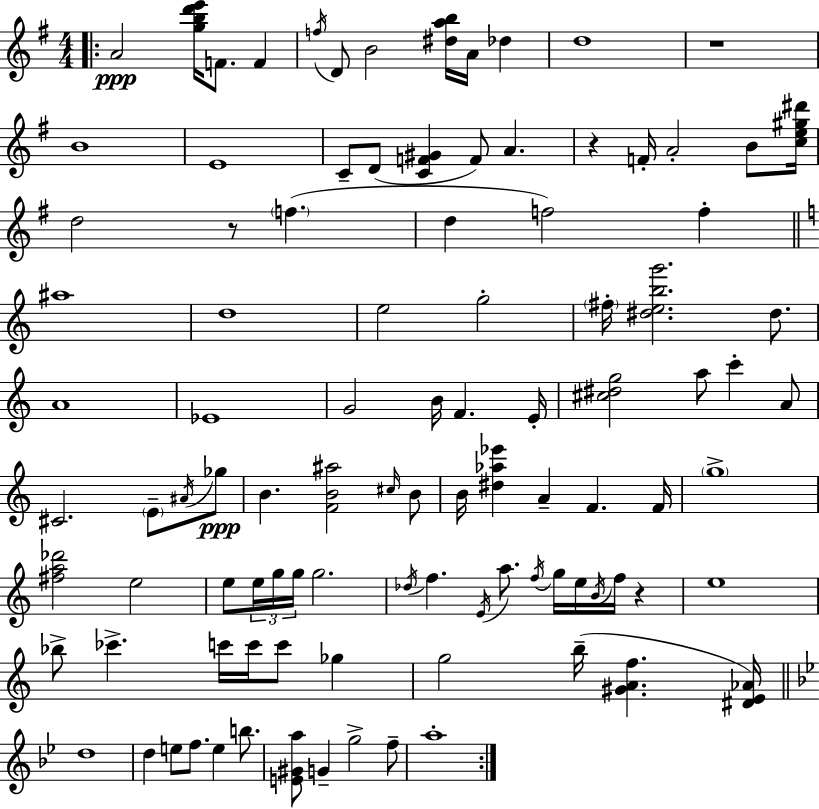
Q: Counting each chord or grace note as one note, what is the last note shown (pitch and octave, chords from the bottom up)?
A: A5